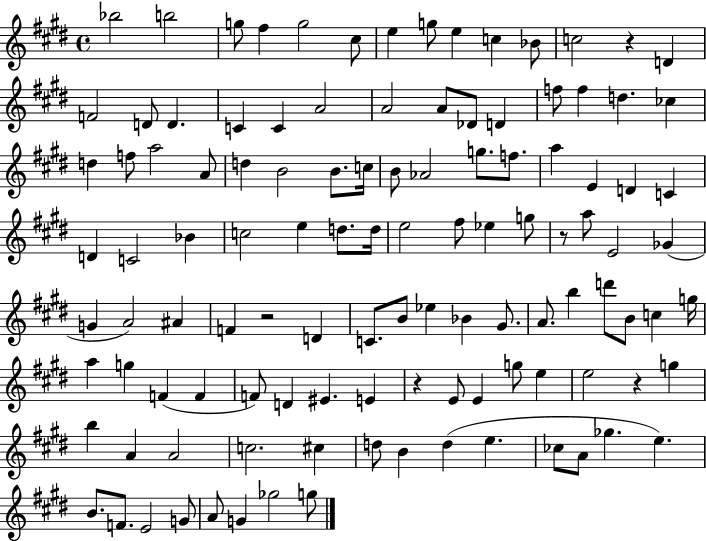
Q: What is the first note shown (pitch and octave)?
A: Bb5